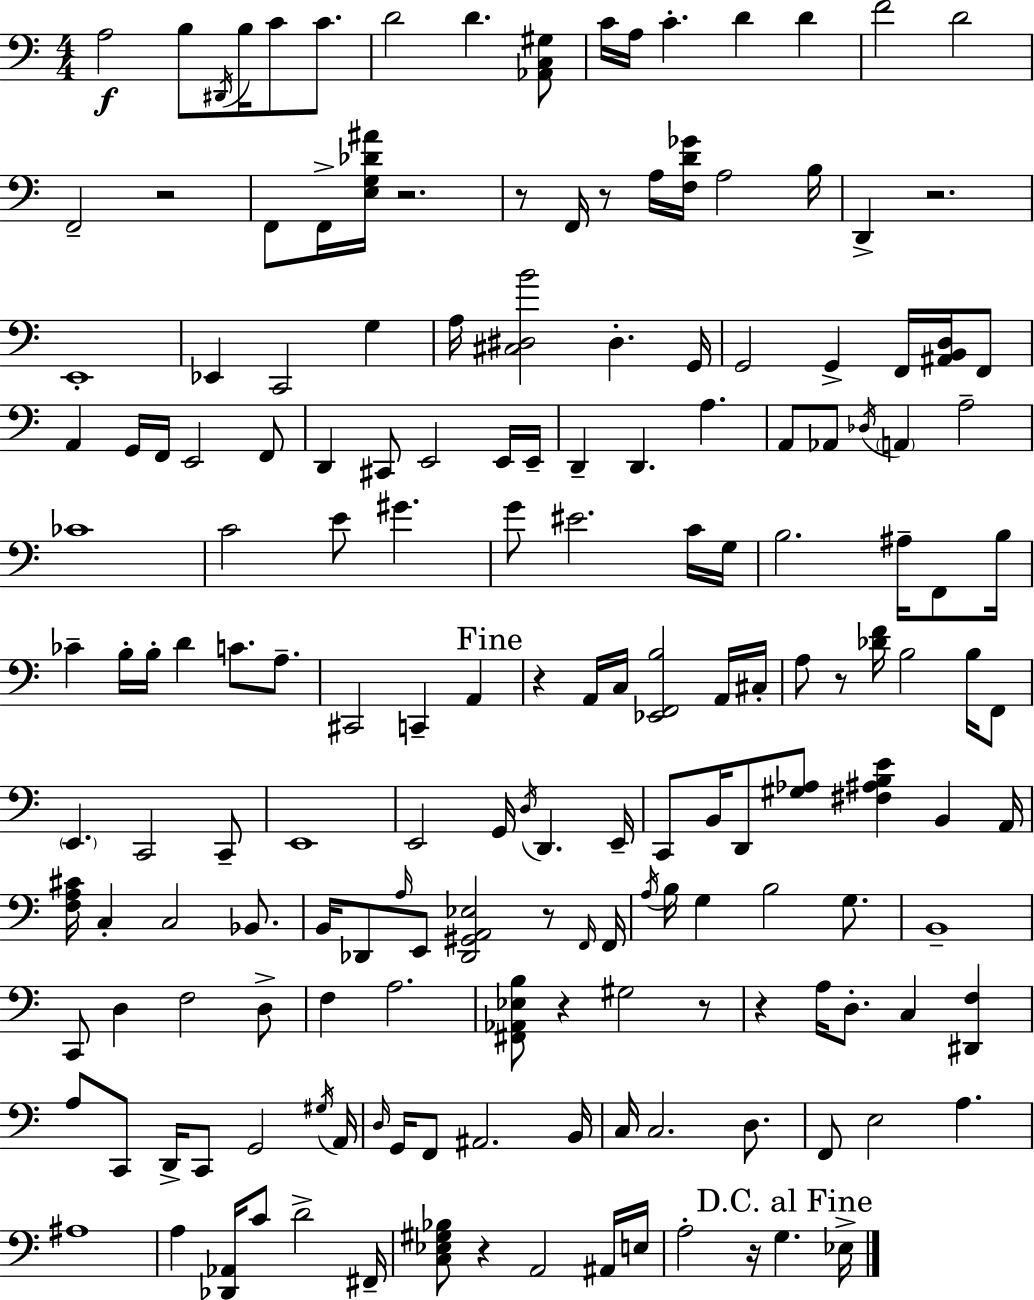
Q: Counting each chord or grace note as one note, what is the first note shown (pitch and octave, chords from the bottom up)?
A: A3